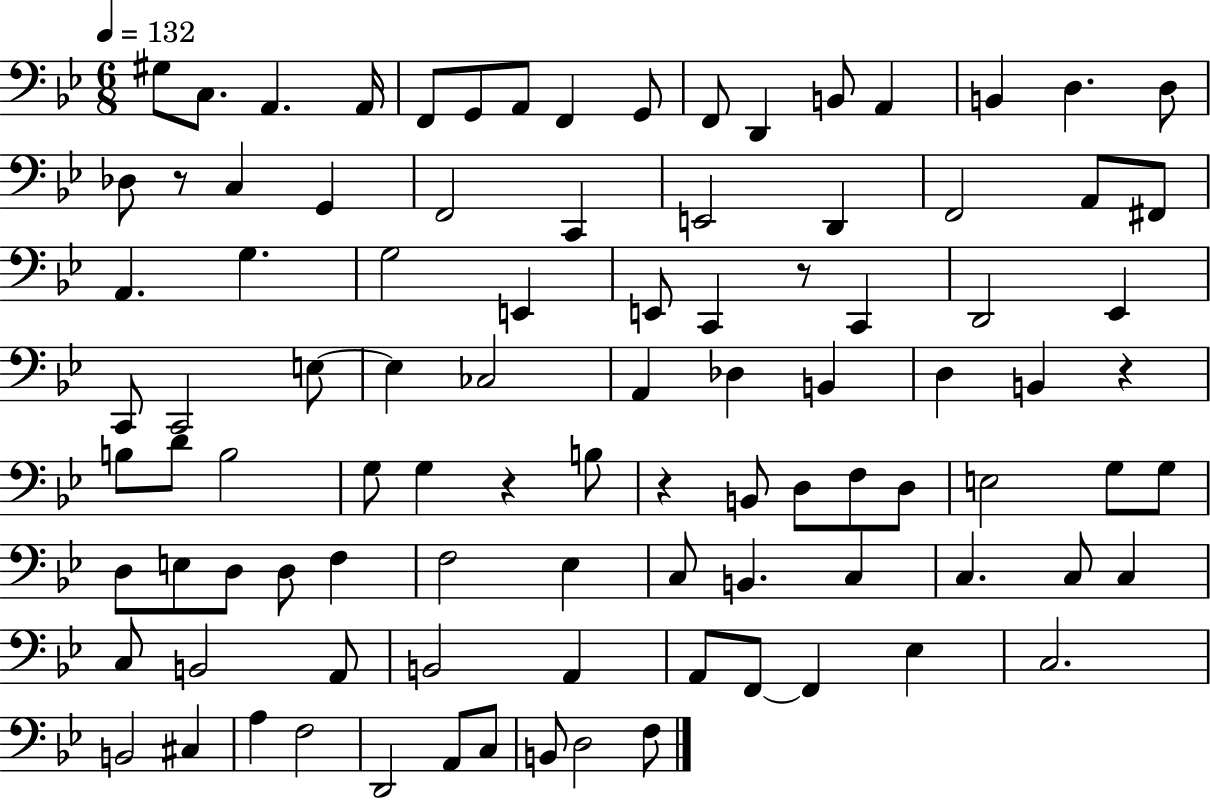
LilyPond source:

{
  \clef bass
  \numericTimeSignature
  \time 6/8
  \key bes \major
  \tempo 4 = 132
  gis8 c8. a,4. a,16 | f,8 g,8 a,8 f,4 g,8 | f,8 d,4 b,8 a,4 | b,4 d4. d8 | \break des8 r8 c4 g,4 | f,2 c,4 | e,2 d,4 | f,2 a,8 fis,8 | \break a,4. g4. | g2 e,4 | e,8 c,4 r8 c,4 | d,2 ees,4 | \break c,8 c,2 e8~ | e4 ces2 | a,4 des4 b,4 | d4 b,4 r4 | \break b8 d'8 b2 | g8 g4 r4 b8 | r4 b,8 d8 f8 d8 | e2 g8 g8 | \break d8 e8 d8 d8 f4 | f2 ees4 | c8 b,4. c4 | c4. c8 c4 | \break c8 b,2 a,8 | b,2 a,4 | a,8 f,8~ f,4 ees4 | c2. | \break b,2 cis4 | a4 f2 | d,2 a,8 c8 | b,8 d2 f8 | \break \bar "|."
}